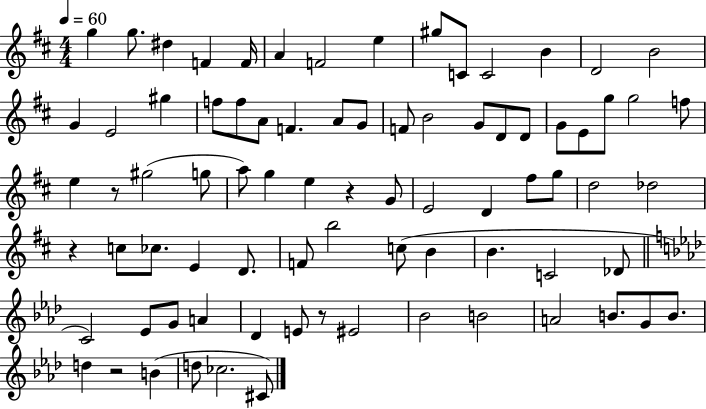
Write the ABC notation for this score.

X:1
T:
M:4/4
L:1/8
Q:1/4=60
K:D
g2 g3/2 ^d2 =F2 =F/2 | A2 =F4 e2 | ^g =C =C4 B2 | D4 B4 |
G2 E4 ^g2 | =f =f A =F3 A G | =F B4 G D D | G E g g4 =f |
e2 z (^g4 =g | a) g2 e2 z2 G | E4 D2 f g | d4 _d4 |
z2 =c _c3/2 E2 D3/2 | =F b4 (=c B2 | B3 =C4 _D ||
K:Ab
C4) E G =A2 | D2 =E z ^E4 | B4 =B4 | =A4 =B3/2 G =B3/2 |
=d2 z4 (=B2 | =d _c6 ^C) |]